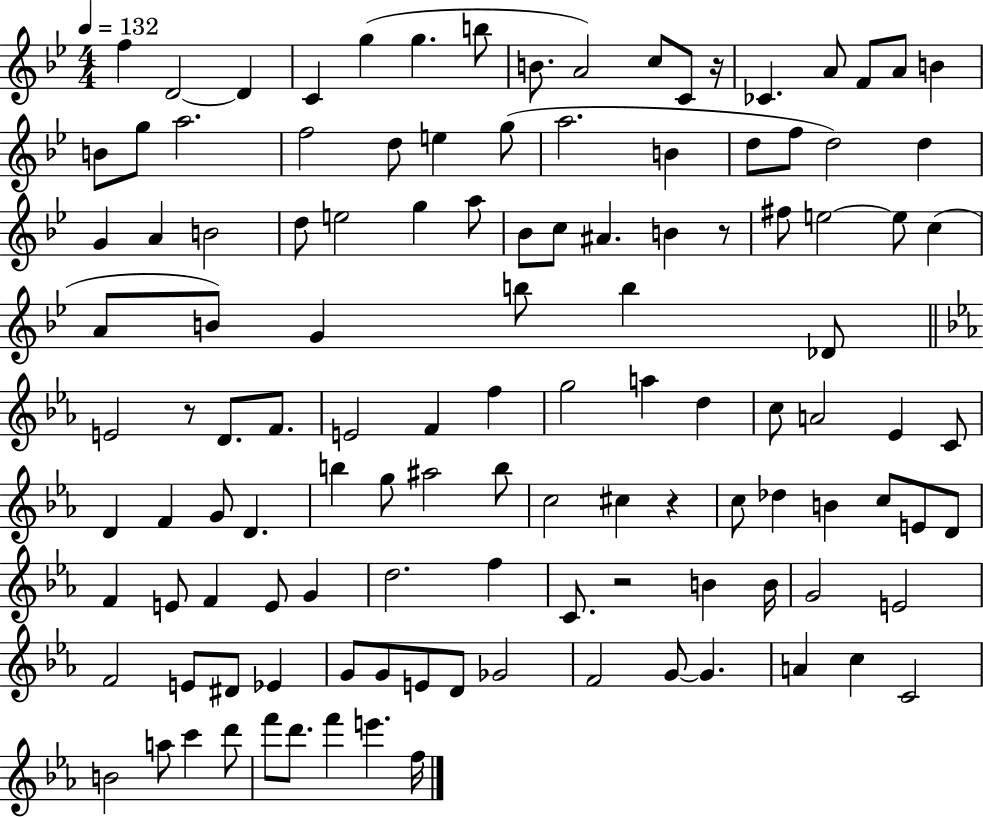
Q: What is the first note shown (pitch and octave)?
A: F5